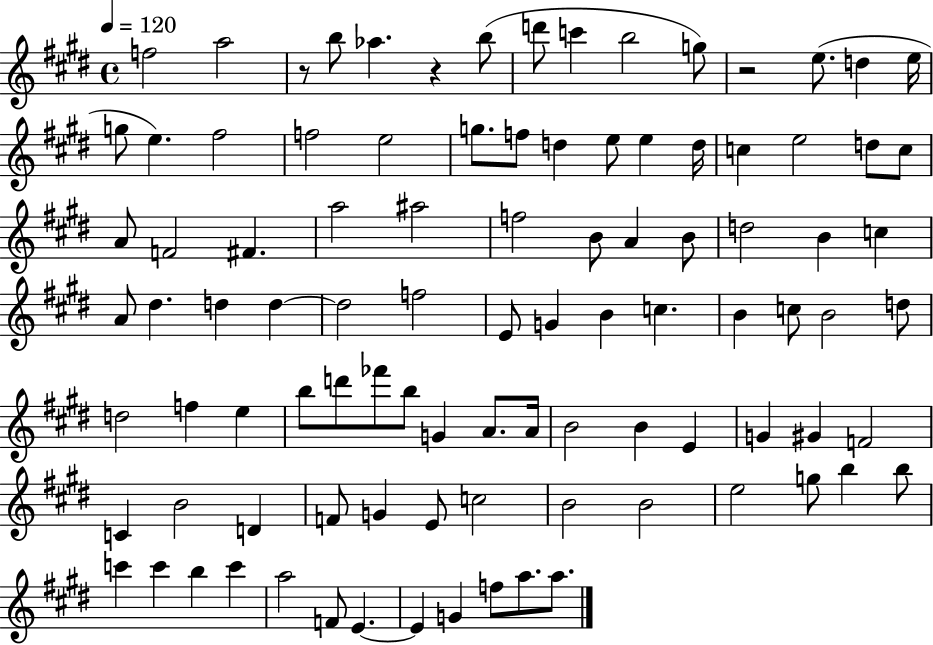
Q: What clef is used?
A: treble